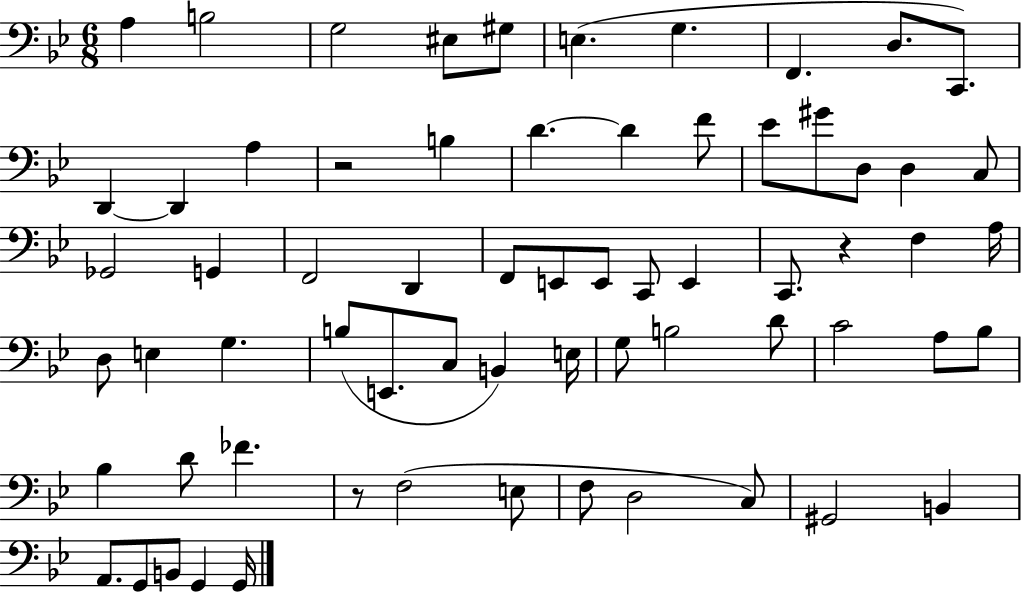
{
  \clef bass
  \numericTimeSignature
  \time 6/8
  \key bes \major
  a4 b2 | g2 eis8 gis8 | e4.( g4. | f,4. d8. c,8.) | \break d,4~ d,4 a4 | r2 b4 | d'4.~ d'4 f'8 | ees'8 gis'8 d8 d4 c8 | \break ges,2 g,4 | f,2 d,4 | f,8 e,8 e,8 c,8 e,4 | c,8. r4 f4 a16 | \break d8 e4 g4. | b8( e,8. c8 b,4) e16 | g8 b2 d'8 | c'2 a8 bes8 | \break bes4 d'8 fes'4. | r8 f2( e8 | f8 d2 c8) | gis,2 b,4 | \break a,8. g,8 b,8 g,4 g,16 | \bar "|."
}